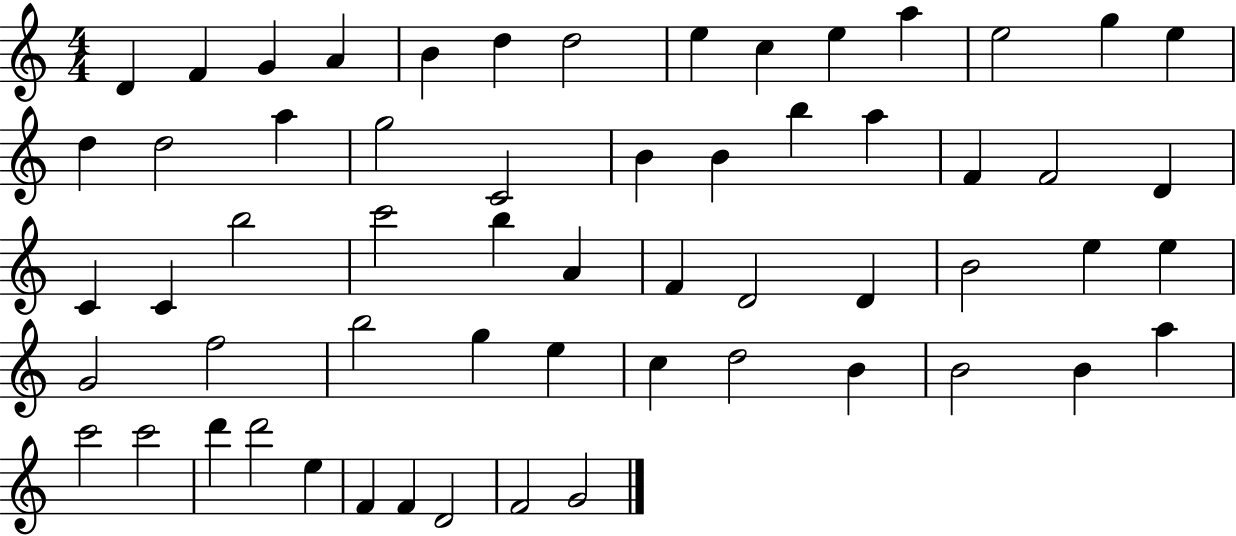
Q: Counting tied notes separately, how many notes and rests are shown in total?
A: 59